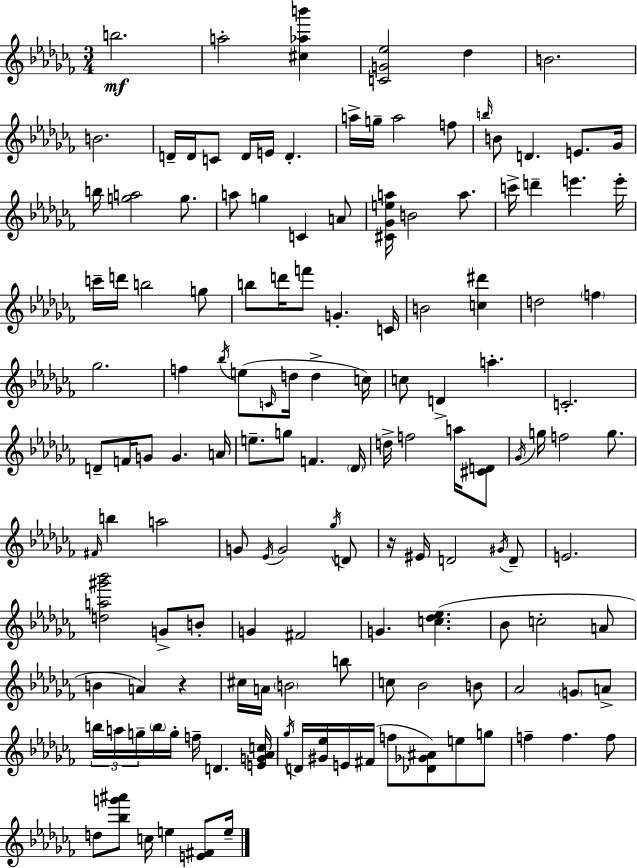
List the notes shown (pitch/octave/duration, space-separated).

B5/h. A5/h [C#5,Ab5,B6]/q [C4,G4,Eb5]/h Db5/q B4/h. B4/h. D4/s D4/s C4/e D4/s E4/s D4/q. A5/s G5/s A5/h F5/e {B5/s} B4/e D4/q. E4/e. Gb4/s B5/s [G5,A5]/h G5/e. A5/e G5/q C4/q A4/e [C#4,Gb4,E5,A5]/s B4/h A5/e. C6/s D6/q E6/q. E6/s C6/s D6/s B5/h G5/e B5/e D6/s F6/e G4/q. C4/s B4/h [C5,D#6]/q D5/h F5/q Gb5/h. F5/q {Bb5/s} E5/e {C4/s} D5/s D5/q C5/s C5/e D4/q A5/q. C4/h. D4/e F4/s G4/e G4/q. A4/s E5/e. G5/e F4/q. Db4/s D5/s F5/h A5/s [C#4,D4]/e {Gb4/s} G5/s F5/h G5/e. {F#4/s} B5/q A5/h G4/e {Eb4/s} G4/h {Gb5/s} D4/e R/s E#4/s D4/h {G#4/s} D4/e E4/h. [D5,A5,G#6,Bb6]/h G4/e B4/e G4/q F#4/h G4/q. [C5,Db5,Eb5]/q. Bb4/e C5/h A4/e B4/q A4/q R/q C#5/s A4/s B4/h B5/e C5/e Bb4/h B4/e Ab4/h G4/e A4/e 3(B5/s A5/s G5/s) B5/s G5/s F5/s D4/q. [E4,G4,Ab4,C5]/s {Gb5/s} D4/s [G#4,Eb5]/s E4/s F#4/s F5/e [Db4,Gb4,A#4]/e E5/e G5/e F5/q F5/q. F5/e D5/e [Bb5,G6,A#6]/e C5/s E5/q [E4,F#4]/e E5/s